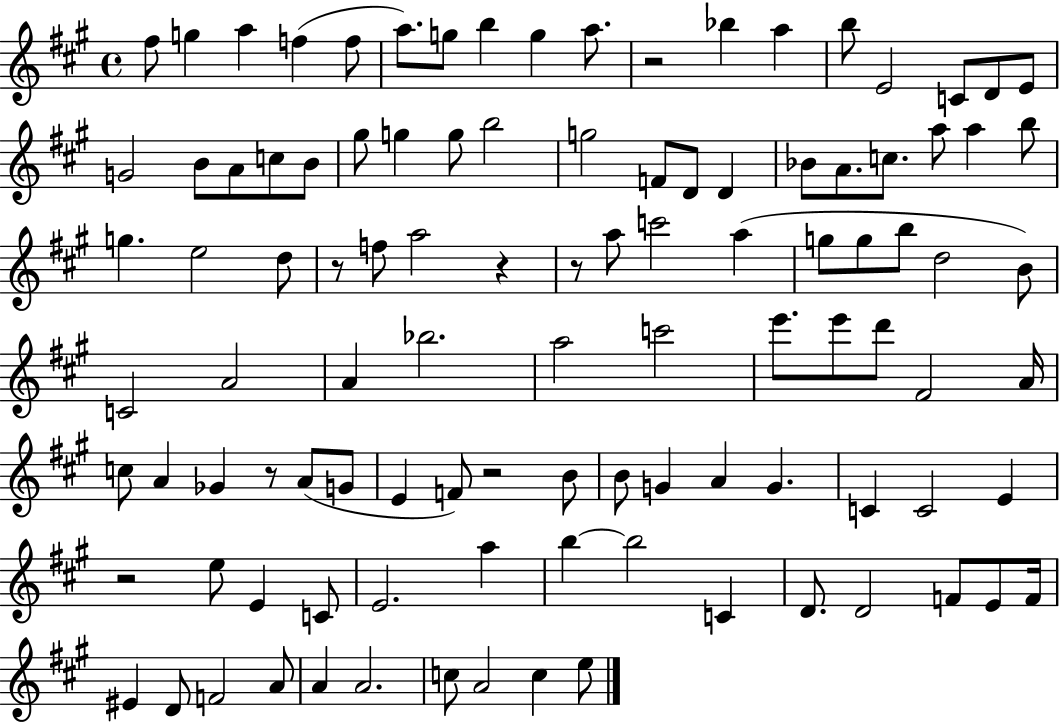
{
  \clef treble
  \time 4/4
  \defaultTimeSignature
  \key a \major
  fis''8 g''4 a''4 f''4( f''8 | a''8.) g''8 b''4 g''4 a''8. | r2 bes''4 a''4 | b''8 e'2 c'8 d'8 e'8 | \break g'2 b'8 a'8 c''8 b'8 | gis''8 g''4 g''8 b''2 | g''2 f'8 d'8 d'4 | bes'8 a'8. c''8. a''8 a''4 b''8 | \break g''4. e''2 d''8 | r8 f''8 a''2 r4 | r8 a''8 c'''2 a''4( | g''8 g''8 b''8 d''2 b'8) | \break c'2 a'2 | a'4 bes''2. | a''2 c'''2 | e'''8. e'''8 d'''8 fis'2 a'16 | \break c''8 a'4 ges'4 r8 a'8( g'8 | e'4 f'8) r2 b'8 | b'8 g'4 a'4 g'4. | c'4 c'2 e'4 | \break r2 e''8 e'4 c'8 | e'2. a''4 | b''4~ b''2 c'4 | d'8. d'2 f'8 e'8 f'16 | \break eis'4 d'8 f'2 a'8 | a'4 a'2. | c''8 a'2 c''4 e''8 | \bar "|."
}